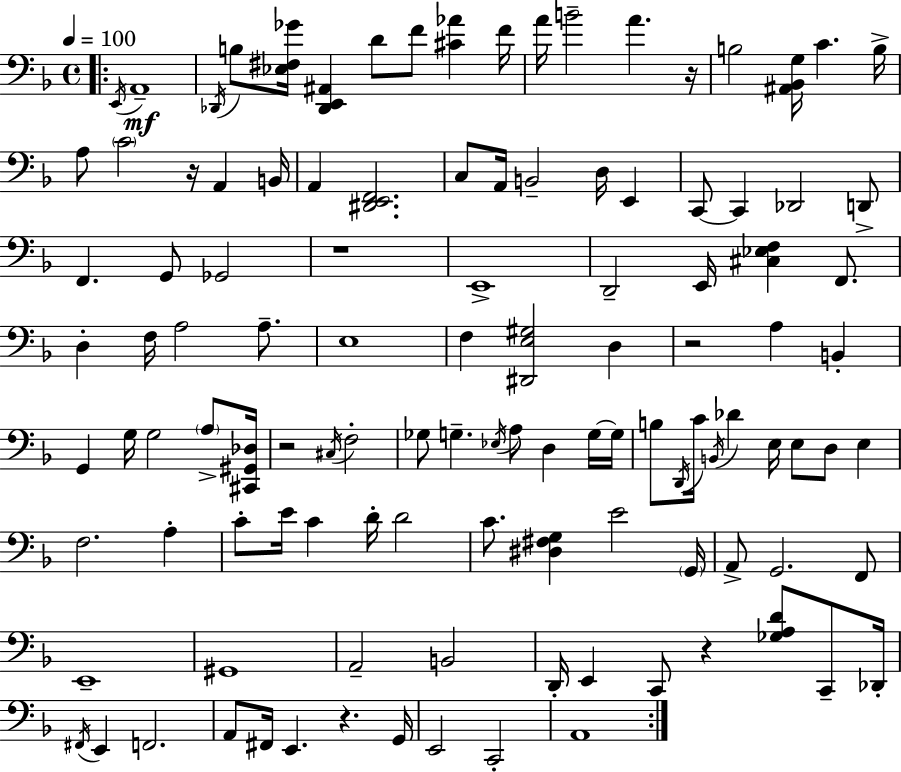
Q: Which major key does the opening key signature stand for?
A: F major